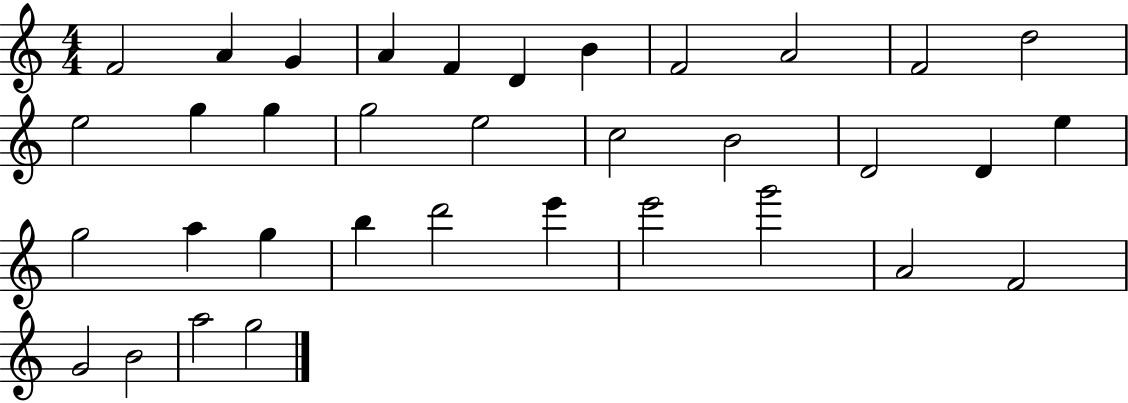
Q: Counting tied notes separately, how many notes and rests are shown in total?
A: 35